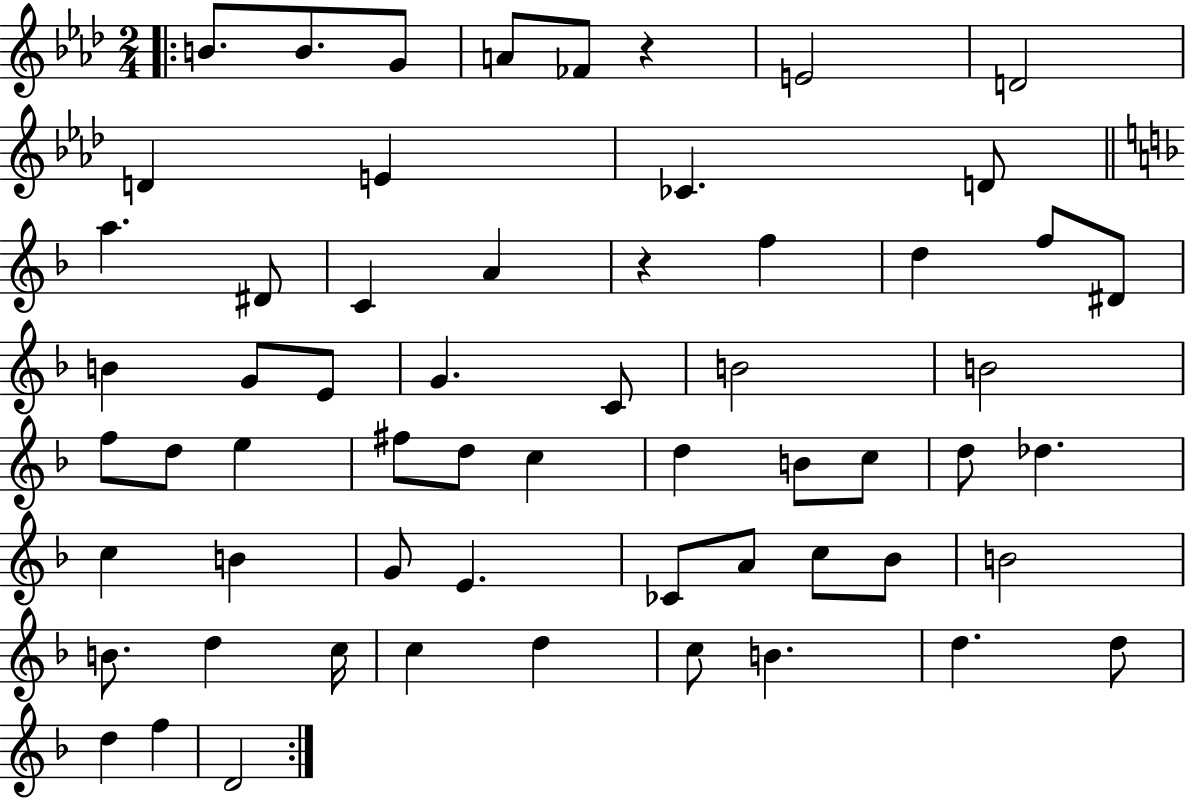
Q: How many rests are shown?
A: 2